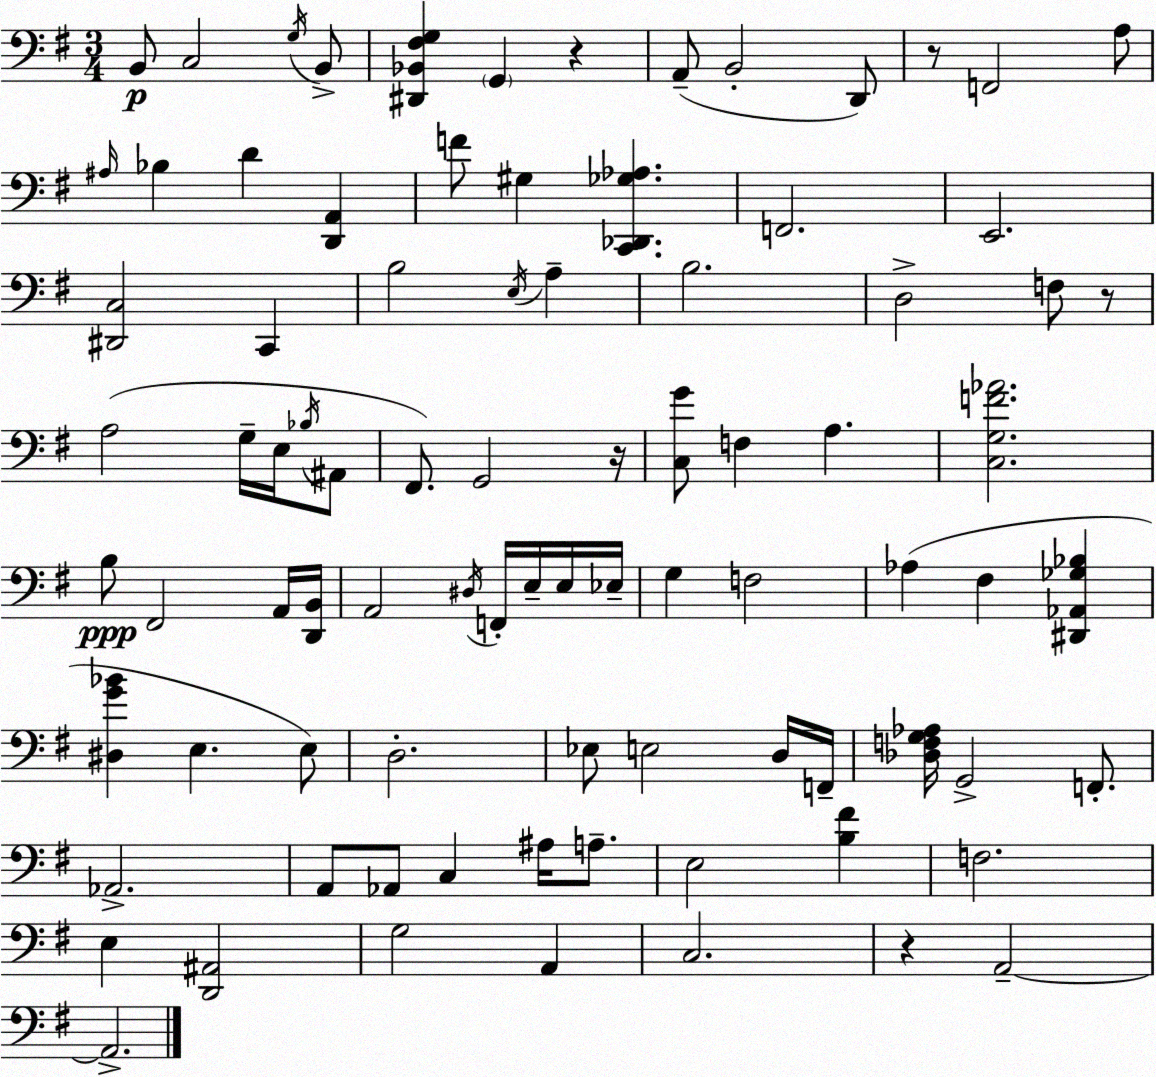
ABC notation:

X:1
T:
M:3/4
L:1/8
K:Em clef=bass
!p!B,, C,4 {/G,/2} !accent!B,, | [^D,,_B,,F,G,]2 G,,2 z2 | (!tenuto!A,, .B,,4 D,,) | z =F,,4 A, |
{^A,/2} _B,2 D2 [D,,=A,,]2 | =F ^G,2 [C,,_D,,_G,_A,]3 | =F,,6 | E,,6 |
[^D,,C,]4 C,,2 | B,4 {/E,/2} !tenuto!A,2 | B,6 | !accent!D,4 =F, z |
(A,4 !tenuto!G,/2 E,/2 {/_B,/2} ^A,, | F,,3/2) G,,4 z/2 | [C,G] =F,2 A,3 | [C,G,=F_A]6 |
!ppp!B, F,,4 A,,/2 [D,,B,,]/2 | A,,4 {/^D,/2} .=F,,/2 !tenuto!E,/2 E,/2 !tenuto!_E,/2 | G,2 =F,4 | (_A,2 F,2 [^D,,_A,,_G,_B,]2 |
[^D,G_B]2 E,3 E,) | .D,6 | _E, =E,4 D,/2 !tenuto!=F,,/2 | [_D,=F,G,_A,]/2 !accent!G,,4 .=F,,3/2 |
!accent!_A,,6 | A,, _A,, C,2 ^A,/2 !tenuto!=A,3/2 | E,4 [B,F]2 | =F,6 |
E,2 [D,,^A,,]4 | G,4 A,,2 | C,6 | z2 !tenuto!A,,4- |
!accent!A,,6 |]